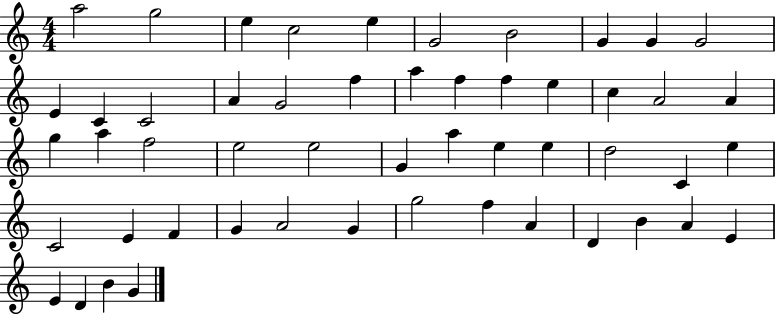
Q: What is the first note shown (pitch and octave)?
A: A5